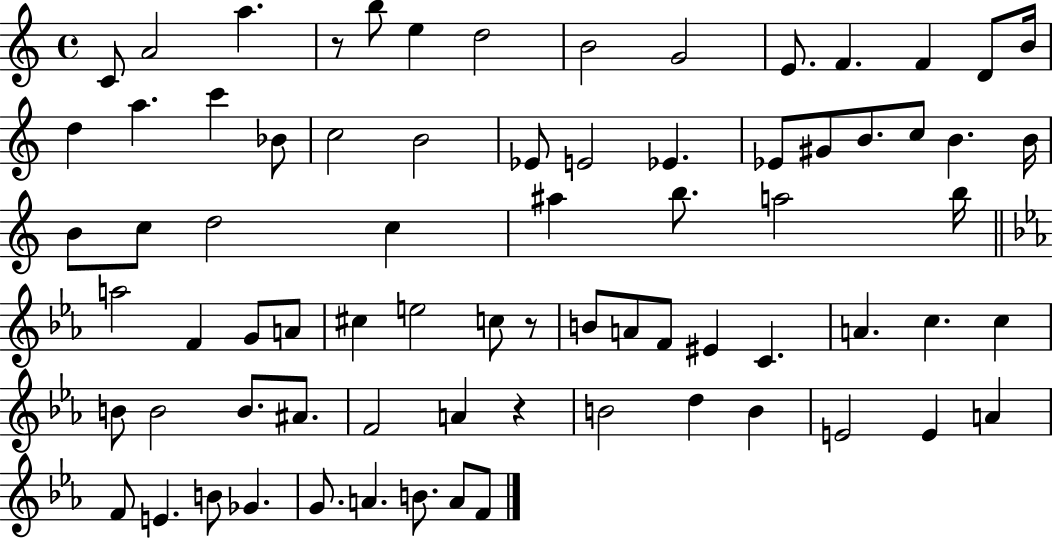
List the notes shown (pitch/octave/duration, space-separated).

C4/e A4/h A5/q. R/e B5/e E5/q D5/h B4/h G4/h E4/e. F4/q. F4/q D4/e B4/s D5/q A5/q. C6/q Bb4/e C5/h B4/h Eb4/e E4/h Eb4/q. Eb4/e G#4/e B4/e. C5/e B4/q. B4/s B4/e C5/e D5/h C5/q A#5/q B5/e. A5/h B5/s A5/h F4/q G4/e A4/e C#5/q E5/h C5/e R/e B4/e A4/e F4/e E#4/q C4/q. A4/q. C5/q. C5/q B4/e B4/h B4/e. A#4/e. F4/h A4/q R/q B4/h D5/q B4/q E4/h E4/q A4/q F4/e E4/q. B4/e Gb4/q. G4/e. A4/q. B4/e. A4/e F4/e